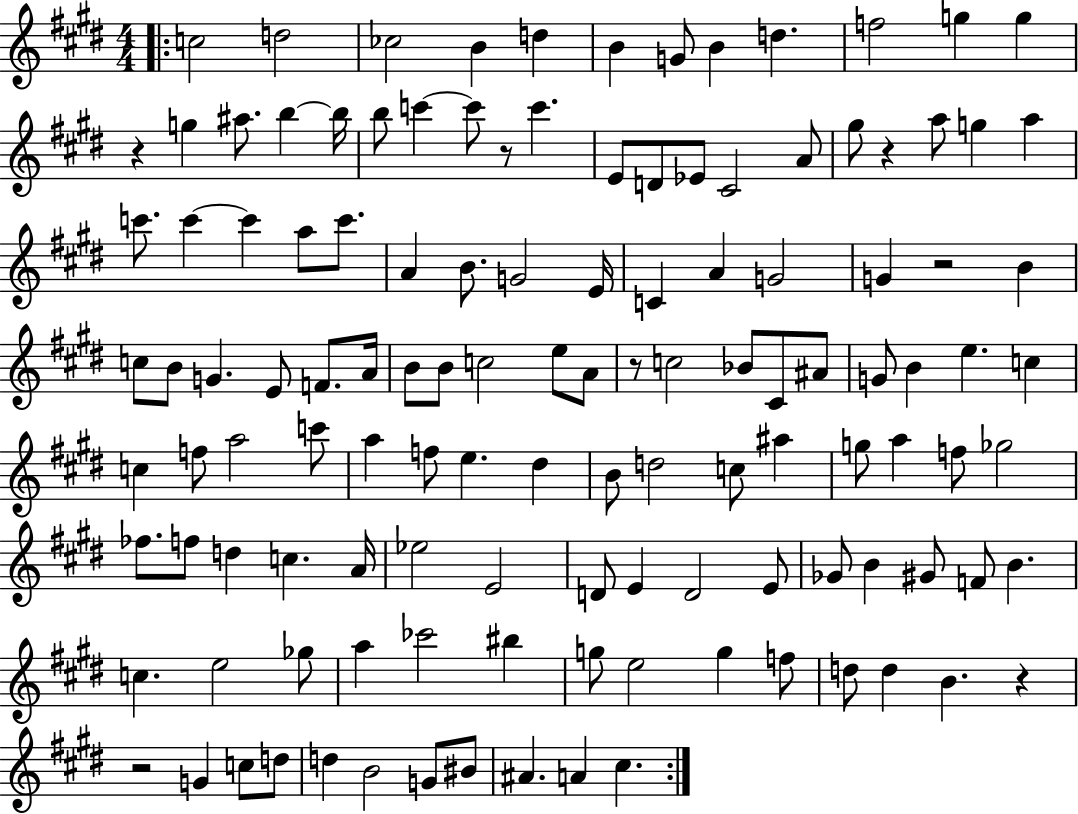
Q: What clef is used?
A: treble